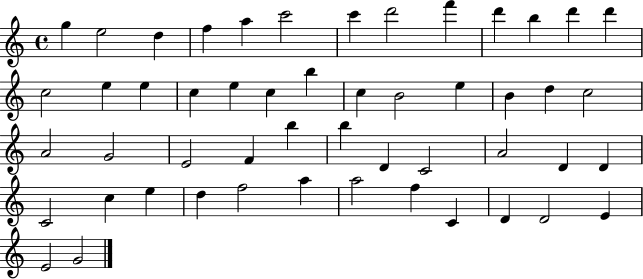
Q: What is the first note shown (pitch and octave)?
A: G5